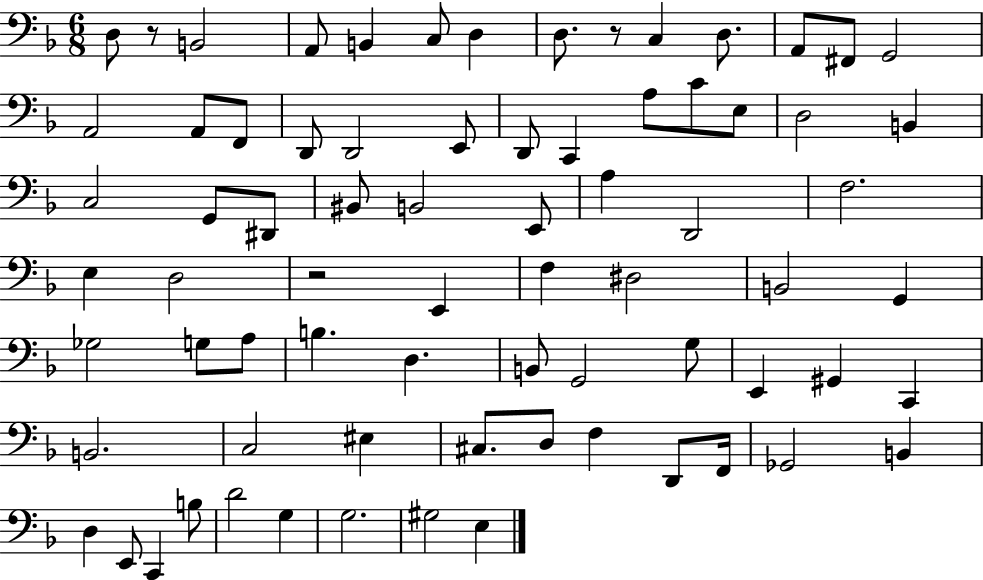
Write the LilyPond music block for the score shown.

{
  \clef bass
  \numericTimeSignature
  \time 6/8
  \key f \major
  d8 r8 b,2 | a,8 b,4 c8 d4 | d8. r8 c4 d8. | a,8 fis,8 g,2 | \break a,2 a,8 f,8 | d,8 d,2 e,8 | d,8 c,4 a8 c'8 e8 | d2 b,4 | \break c2 g,8 dis,8 | bis,8 b,2 e,8 | a4 d,2 | f2. | \break e4 d2 | r2 e,4 | f4 dis2 | b,2 g,4 | \break ges2 g8 a8 | b4. d4. | b,8 g,2 g8 | e,4 gis,4 c,4 | \break b,2. | c2 eis4 | cis8. d8 f4 d,8 f,16 | ges,2 b,4 | \break d4 e,8 c,4 b8 | d'2 g4 | g2. | gis2 e4 | \break \bar "|."
}